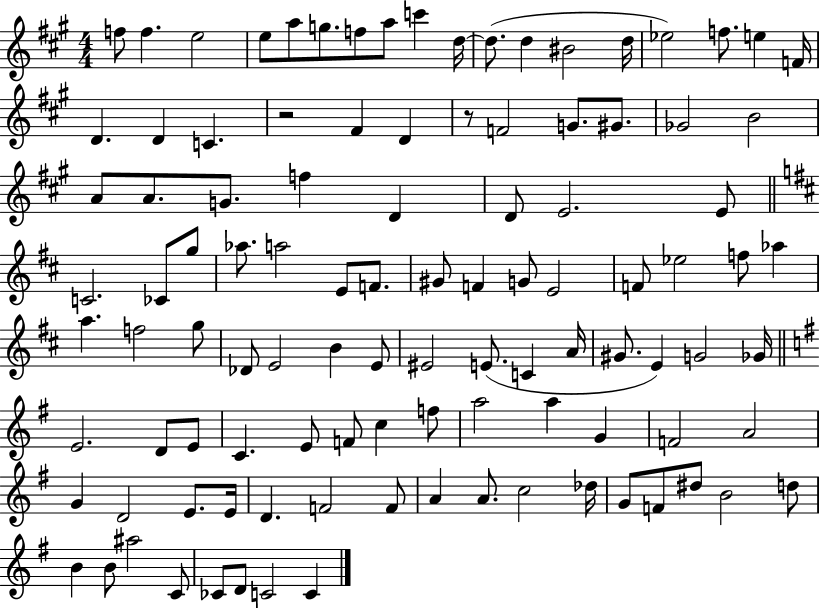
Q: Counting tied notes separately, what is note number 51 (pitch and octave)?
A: Ab5